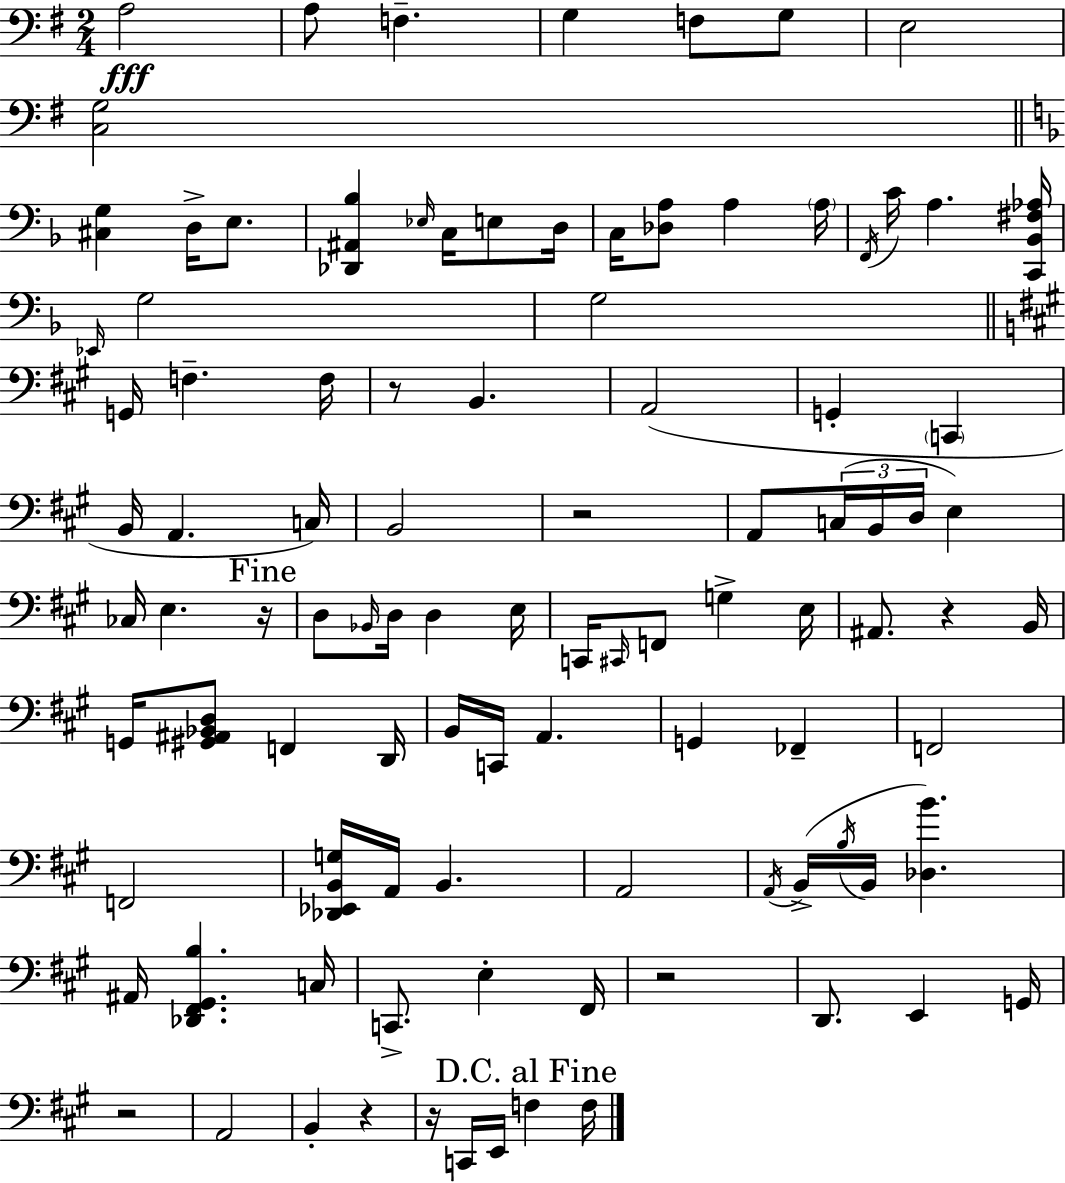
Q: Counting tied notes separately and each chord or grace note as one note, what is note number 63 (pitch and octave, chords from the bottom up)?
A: C2